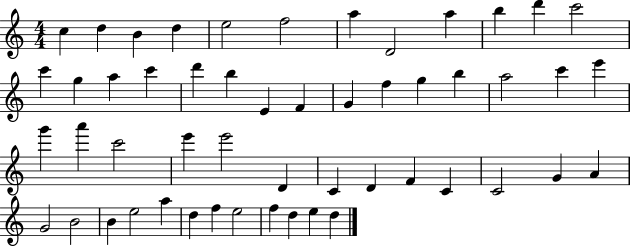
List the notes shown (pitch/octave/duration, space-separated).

C5/q D5/q B4/q D5/q E5/h F5/h A5/q D4/h A5/q B5/q D6/q C6/h C6/q G5/q A5/q C6/q D6/q B5/q E4/q F4/q G4/q F5/q G5/q B5/q A5/h C6/q E6/q G6/q A6/q C6/h E6/q E6/h D4/q C4/q D4/q F4/q C4/q C4/h G4/q A4/q G4/h B4/h B4/q E5/h A5/q D5/q F5/q E5/h F5/q D5/q E5/q D5/q